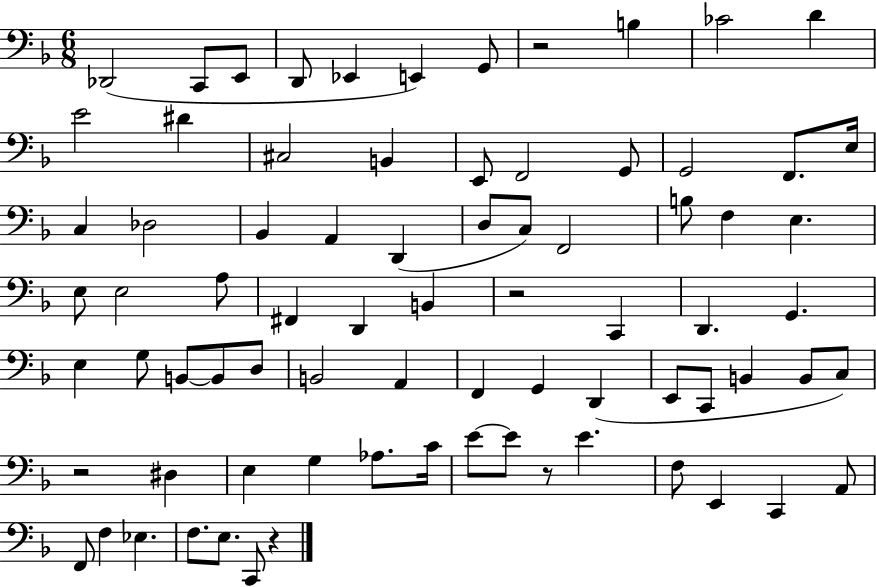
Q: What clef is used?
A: bass